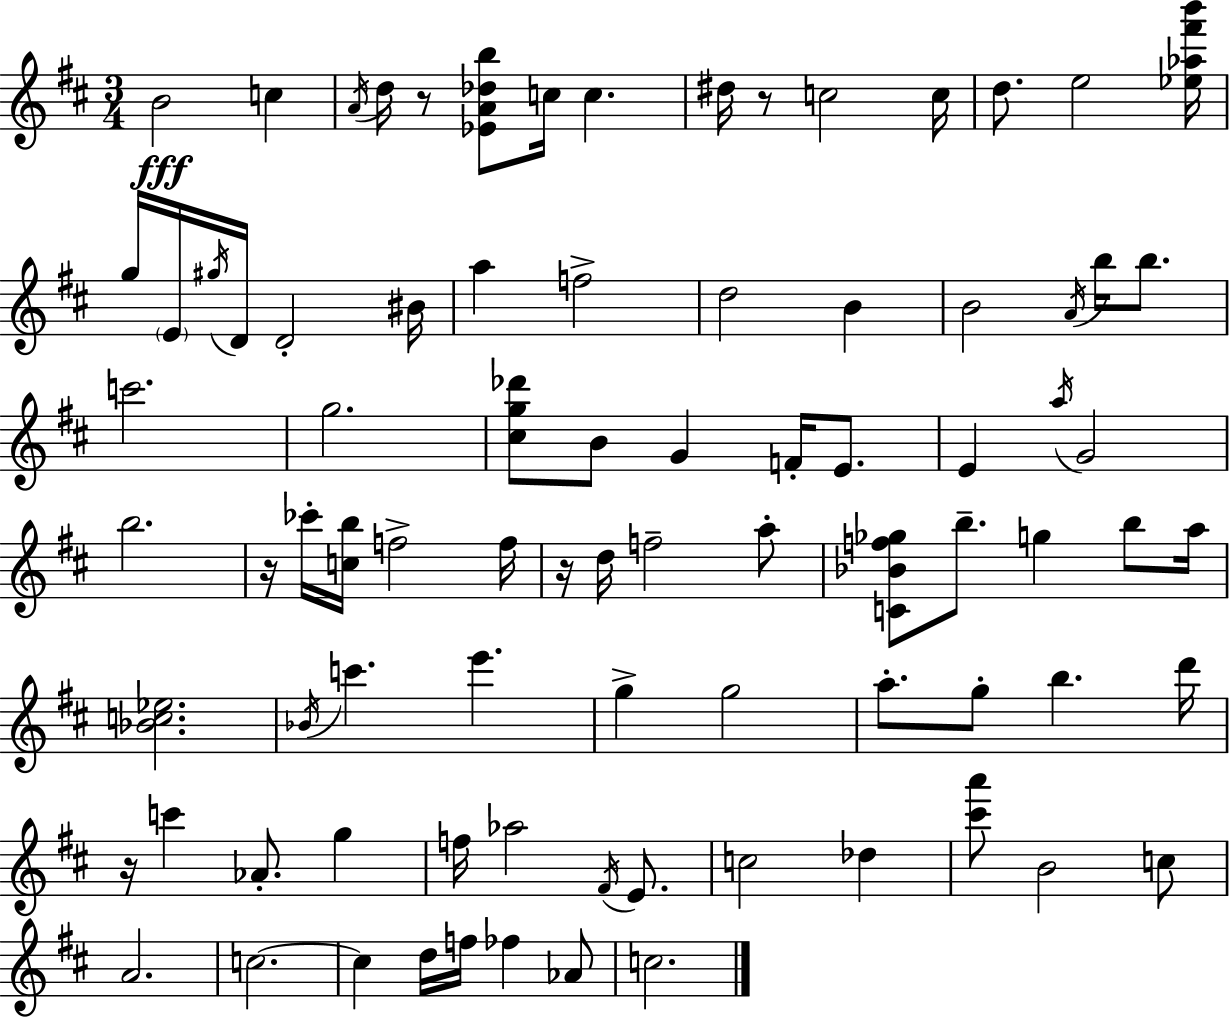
X:1
T:
M:3/4
L:1/8
K:D
!fff!B4 =c2 | {/A/2} d/2 z [_EA_db] =c/2 =c3 | ^d/2 z =c4 =c/2 | d3/2 e4 [_e_af'b']/2 |
g/2 E/2 {/^g/2} D/2 .D4 ^B/2 | a2 !accent!=f4 | d4 B2 | B4 {/A/2} b/2 b3/2 |
=c'6 | g6 | [cg_d'] B G2 .=F/2 E3/2 | E2 {/a/2} G4 |
b6 | z/2 ._c'/2 [=cb]/2 !accent!=f4 =f/2 | z/2 d/2 !tenuto!=f4 .a | [=C_B=f_g] !tenuto!=b3/2 =g2 =b a/2 |
[_B=c_e]6 | {/_B/2} =c'3 e'3 | !accent!g2 g4 | .a3/2 .g b3 d'/2 |
z/2 =c'2 ._A3/2 g2 | =f/2 _a4 {/^F/2} E3/2 | =c4 _d2 | [c'a'] B4 =c |
A6 | =c6- | =c2 d/2 =f/2 _f2 _A | =c6 |]